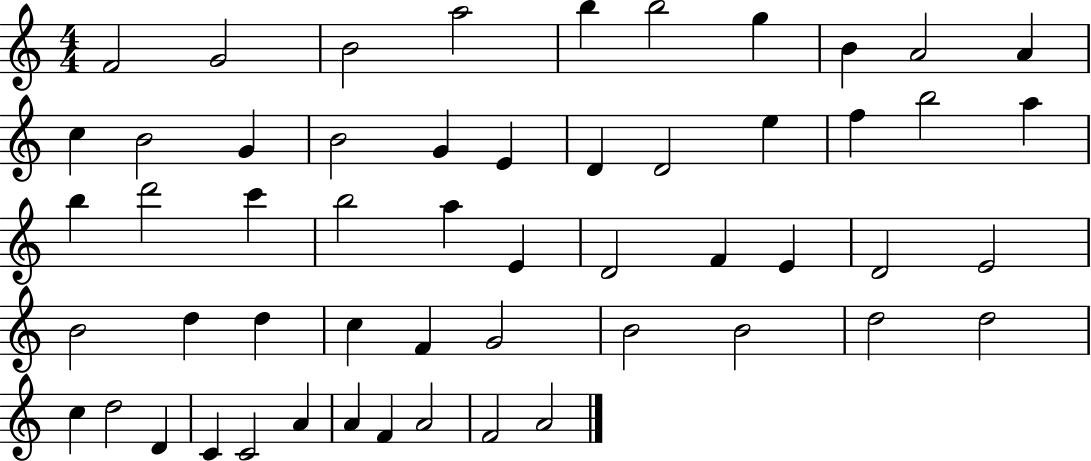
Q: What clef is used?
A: treble